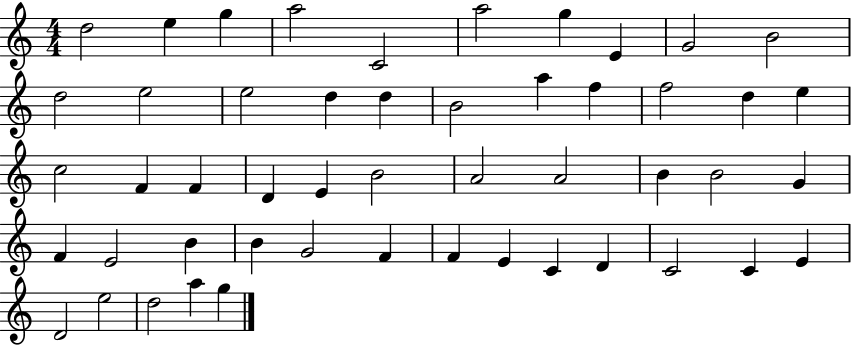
D5/h E5/q G5/q A5/h C4/h A5/h G5/q E4/q G4/h B4/h D5/h E5/h E5/h D5/q D5/q B4/h A5/q F5/q F5/h D5/q E5/q C5/h F4/q F4/q D4/q E4/q B4/h A4/h A4/h B4/q B4/h G4/q F4/q E4/h B4/q B4/q G4/h F4/q F4/q E4/q C4/q D4/q C4/h C4/q E4/q D4/h E5/h D5/h A5/q G5/q